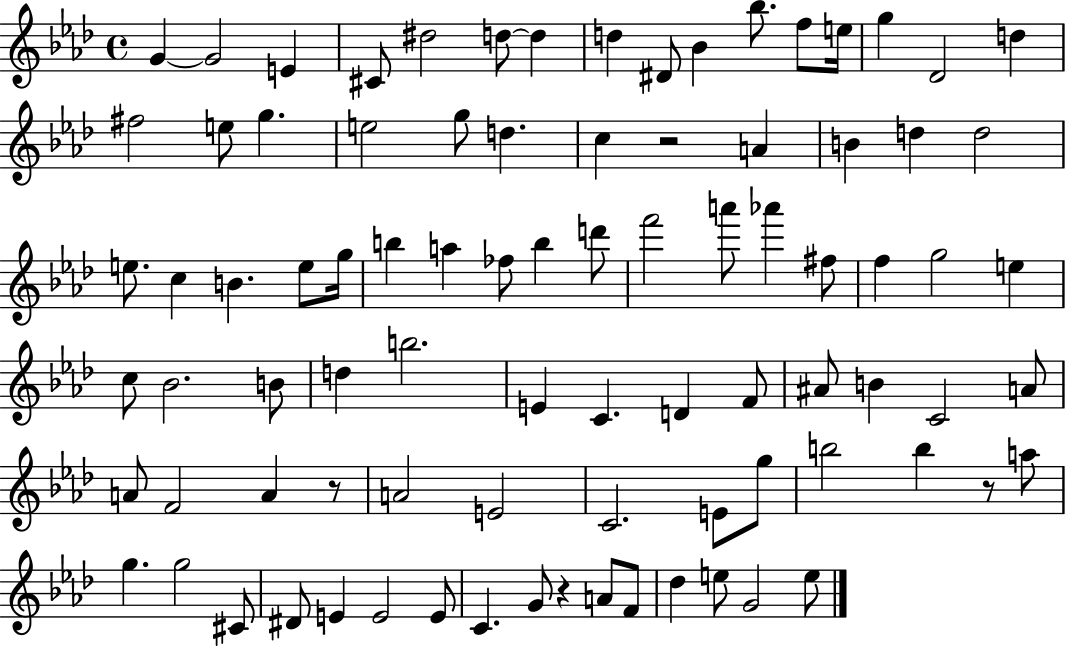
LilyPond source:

{
  \clef treble
  \time 4/4
  \defaultTimeSignature
  \key aes \major
  g'4~ g'2 e'4 | cis'8 dis''2 d''8~ d''4 | d''4 dis'8 bes'4 bes''8. f''8 e''16 | g''4 des'2 d''4 | \break fis''2 e''8 g''4. | e''2 g''8 d''4. | c''4 r2 a'4 | b'4 d''4 d''2 | \break e''8. c''4 b'4. e''8 g''16 | b''4 a''4 fes''8 b''4 d'''8 | f'''2 a'''8 aes'''4 fis''8 | f''4 g''2 e''4 | \break c''8 bes'2. b'8 | d''4 b''2. | e'4 c'4. d'4 f'8 | ais'8 b'4 c'2 a'8 | \break a'8 f'2 a'4 r8 | a'2 e'2 | c'2. e'8 g''8 | b''2 b''4 r8 a''8 | \break g''4. g''2 cis'8 | dis'8 e'4 e'2 e'8 | c'4. g'8 r4 a'8 f'8 | des''4 e''8 g'2 e''8 | \break \bar "|."
}